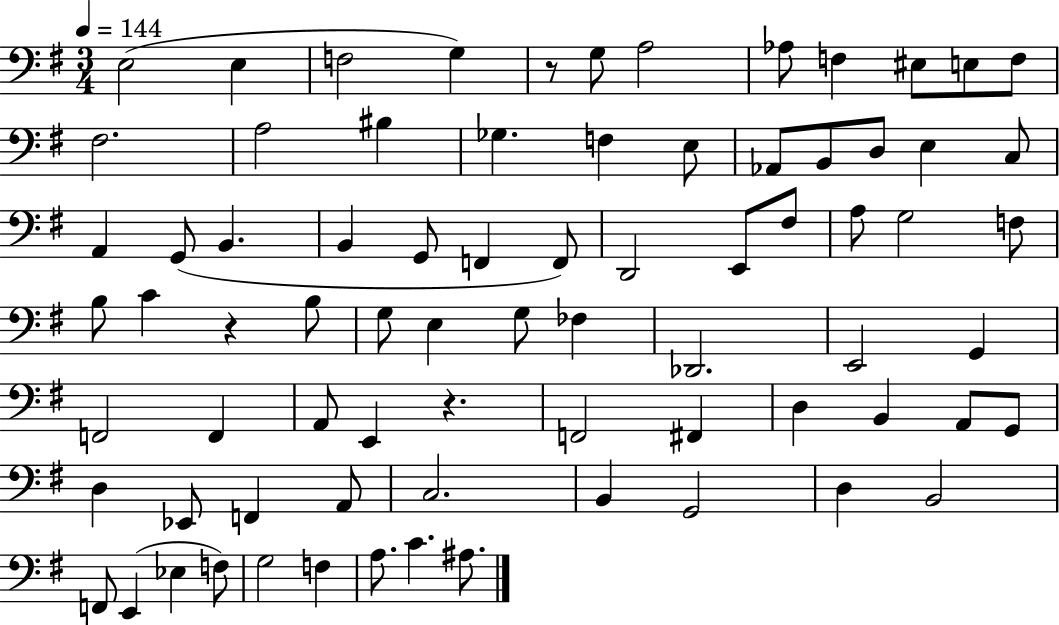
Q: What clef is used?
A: bass